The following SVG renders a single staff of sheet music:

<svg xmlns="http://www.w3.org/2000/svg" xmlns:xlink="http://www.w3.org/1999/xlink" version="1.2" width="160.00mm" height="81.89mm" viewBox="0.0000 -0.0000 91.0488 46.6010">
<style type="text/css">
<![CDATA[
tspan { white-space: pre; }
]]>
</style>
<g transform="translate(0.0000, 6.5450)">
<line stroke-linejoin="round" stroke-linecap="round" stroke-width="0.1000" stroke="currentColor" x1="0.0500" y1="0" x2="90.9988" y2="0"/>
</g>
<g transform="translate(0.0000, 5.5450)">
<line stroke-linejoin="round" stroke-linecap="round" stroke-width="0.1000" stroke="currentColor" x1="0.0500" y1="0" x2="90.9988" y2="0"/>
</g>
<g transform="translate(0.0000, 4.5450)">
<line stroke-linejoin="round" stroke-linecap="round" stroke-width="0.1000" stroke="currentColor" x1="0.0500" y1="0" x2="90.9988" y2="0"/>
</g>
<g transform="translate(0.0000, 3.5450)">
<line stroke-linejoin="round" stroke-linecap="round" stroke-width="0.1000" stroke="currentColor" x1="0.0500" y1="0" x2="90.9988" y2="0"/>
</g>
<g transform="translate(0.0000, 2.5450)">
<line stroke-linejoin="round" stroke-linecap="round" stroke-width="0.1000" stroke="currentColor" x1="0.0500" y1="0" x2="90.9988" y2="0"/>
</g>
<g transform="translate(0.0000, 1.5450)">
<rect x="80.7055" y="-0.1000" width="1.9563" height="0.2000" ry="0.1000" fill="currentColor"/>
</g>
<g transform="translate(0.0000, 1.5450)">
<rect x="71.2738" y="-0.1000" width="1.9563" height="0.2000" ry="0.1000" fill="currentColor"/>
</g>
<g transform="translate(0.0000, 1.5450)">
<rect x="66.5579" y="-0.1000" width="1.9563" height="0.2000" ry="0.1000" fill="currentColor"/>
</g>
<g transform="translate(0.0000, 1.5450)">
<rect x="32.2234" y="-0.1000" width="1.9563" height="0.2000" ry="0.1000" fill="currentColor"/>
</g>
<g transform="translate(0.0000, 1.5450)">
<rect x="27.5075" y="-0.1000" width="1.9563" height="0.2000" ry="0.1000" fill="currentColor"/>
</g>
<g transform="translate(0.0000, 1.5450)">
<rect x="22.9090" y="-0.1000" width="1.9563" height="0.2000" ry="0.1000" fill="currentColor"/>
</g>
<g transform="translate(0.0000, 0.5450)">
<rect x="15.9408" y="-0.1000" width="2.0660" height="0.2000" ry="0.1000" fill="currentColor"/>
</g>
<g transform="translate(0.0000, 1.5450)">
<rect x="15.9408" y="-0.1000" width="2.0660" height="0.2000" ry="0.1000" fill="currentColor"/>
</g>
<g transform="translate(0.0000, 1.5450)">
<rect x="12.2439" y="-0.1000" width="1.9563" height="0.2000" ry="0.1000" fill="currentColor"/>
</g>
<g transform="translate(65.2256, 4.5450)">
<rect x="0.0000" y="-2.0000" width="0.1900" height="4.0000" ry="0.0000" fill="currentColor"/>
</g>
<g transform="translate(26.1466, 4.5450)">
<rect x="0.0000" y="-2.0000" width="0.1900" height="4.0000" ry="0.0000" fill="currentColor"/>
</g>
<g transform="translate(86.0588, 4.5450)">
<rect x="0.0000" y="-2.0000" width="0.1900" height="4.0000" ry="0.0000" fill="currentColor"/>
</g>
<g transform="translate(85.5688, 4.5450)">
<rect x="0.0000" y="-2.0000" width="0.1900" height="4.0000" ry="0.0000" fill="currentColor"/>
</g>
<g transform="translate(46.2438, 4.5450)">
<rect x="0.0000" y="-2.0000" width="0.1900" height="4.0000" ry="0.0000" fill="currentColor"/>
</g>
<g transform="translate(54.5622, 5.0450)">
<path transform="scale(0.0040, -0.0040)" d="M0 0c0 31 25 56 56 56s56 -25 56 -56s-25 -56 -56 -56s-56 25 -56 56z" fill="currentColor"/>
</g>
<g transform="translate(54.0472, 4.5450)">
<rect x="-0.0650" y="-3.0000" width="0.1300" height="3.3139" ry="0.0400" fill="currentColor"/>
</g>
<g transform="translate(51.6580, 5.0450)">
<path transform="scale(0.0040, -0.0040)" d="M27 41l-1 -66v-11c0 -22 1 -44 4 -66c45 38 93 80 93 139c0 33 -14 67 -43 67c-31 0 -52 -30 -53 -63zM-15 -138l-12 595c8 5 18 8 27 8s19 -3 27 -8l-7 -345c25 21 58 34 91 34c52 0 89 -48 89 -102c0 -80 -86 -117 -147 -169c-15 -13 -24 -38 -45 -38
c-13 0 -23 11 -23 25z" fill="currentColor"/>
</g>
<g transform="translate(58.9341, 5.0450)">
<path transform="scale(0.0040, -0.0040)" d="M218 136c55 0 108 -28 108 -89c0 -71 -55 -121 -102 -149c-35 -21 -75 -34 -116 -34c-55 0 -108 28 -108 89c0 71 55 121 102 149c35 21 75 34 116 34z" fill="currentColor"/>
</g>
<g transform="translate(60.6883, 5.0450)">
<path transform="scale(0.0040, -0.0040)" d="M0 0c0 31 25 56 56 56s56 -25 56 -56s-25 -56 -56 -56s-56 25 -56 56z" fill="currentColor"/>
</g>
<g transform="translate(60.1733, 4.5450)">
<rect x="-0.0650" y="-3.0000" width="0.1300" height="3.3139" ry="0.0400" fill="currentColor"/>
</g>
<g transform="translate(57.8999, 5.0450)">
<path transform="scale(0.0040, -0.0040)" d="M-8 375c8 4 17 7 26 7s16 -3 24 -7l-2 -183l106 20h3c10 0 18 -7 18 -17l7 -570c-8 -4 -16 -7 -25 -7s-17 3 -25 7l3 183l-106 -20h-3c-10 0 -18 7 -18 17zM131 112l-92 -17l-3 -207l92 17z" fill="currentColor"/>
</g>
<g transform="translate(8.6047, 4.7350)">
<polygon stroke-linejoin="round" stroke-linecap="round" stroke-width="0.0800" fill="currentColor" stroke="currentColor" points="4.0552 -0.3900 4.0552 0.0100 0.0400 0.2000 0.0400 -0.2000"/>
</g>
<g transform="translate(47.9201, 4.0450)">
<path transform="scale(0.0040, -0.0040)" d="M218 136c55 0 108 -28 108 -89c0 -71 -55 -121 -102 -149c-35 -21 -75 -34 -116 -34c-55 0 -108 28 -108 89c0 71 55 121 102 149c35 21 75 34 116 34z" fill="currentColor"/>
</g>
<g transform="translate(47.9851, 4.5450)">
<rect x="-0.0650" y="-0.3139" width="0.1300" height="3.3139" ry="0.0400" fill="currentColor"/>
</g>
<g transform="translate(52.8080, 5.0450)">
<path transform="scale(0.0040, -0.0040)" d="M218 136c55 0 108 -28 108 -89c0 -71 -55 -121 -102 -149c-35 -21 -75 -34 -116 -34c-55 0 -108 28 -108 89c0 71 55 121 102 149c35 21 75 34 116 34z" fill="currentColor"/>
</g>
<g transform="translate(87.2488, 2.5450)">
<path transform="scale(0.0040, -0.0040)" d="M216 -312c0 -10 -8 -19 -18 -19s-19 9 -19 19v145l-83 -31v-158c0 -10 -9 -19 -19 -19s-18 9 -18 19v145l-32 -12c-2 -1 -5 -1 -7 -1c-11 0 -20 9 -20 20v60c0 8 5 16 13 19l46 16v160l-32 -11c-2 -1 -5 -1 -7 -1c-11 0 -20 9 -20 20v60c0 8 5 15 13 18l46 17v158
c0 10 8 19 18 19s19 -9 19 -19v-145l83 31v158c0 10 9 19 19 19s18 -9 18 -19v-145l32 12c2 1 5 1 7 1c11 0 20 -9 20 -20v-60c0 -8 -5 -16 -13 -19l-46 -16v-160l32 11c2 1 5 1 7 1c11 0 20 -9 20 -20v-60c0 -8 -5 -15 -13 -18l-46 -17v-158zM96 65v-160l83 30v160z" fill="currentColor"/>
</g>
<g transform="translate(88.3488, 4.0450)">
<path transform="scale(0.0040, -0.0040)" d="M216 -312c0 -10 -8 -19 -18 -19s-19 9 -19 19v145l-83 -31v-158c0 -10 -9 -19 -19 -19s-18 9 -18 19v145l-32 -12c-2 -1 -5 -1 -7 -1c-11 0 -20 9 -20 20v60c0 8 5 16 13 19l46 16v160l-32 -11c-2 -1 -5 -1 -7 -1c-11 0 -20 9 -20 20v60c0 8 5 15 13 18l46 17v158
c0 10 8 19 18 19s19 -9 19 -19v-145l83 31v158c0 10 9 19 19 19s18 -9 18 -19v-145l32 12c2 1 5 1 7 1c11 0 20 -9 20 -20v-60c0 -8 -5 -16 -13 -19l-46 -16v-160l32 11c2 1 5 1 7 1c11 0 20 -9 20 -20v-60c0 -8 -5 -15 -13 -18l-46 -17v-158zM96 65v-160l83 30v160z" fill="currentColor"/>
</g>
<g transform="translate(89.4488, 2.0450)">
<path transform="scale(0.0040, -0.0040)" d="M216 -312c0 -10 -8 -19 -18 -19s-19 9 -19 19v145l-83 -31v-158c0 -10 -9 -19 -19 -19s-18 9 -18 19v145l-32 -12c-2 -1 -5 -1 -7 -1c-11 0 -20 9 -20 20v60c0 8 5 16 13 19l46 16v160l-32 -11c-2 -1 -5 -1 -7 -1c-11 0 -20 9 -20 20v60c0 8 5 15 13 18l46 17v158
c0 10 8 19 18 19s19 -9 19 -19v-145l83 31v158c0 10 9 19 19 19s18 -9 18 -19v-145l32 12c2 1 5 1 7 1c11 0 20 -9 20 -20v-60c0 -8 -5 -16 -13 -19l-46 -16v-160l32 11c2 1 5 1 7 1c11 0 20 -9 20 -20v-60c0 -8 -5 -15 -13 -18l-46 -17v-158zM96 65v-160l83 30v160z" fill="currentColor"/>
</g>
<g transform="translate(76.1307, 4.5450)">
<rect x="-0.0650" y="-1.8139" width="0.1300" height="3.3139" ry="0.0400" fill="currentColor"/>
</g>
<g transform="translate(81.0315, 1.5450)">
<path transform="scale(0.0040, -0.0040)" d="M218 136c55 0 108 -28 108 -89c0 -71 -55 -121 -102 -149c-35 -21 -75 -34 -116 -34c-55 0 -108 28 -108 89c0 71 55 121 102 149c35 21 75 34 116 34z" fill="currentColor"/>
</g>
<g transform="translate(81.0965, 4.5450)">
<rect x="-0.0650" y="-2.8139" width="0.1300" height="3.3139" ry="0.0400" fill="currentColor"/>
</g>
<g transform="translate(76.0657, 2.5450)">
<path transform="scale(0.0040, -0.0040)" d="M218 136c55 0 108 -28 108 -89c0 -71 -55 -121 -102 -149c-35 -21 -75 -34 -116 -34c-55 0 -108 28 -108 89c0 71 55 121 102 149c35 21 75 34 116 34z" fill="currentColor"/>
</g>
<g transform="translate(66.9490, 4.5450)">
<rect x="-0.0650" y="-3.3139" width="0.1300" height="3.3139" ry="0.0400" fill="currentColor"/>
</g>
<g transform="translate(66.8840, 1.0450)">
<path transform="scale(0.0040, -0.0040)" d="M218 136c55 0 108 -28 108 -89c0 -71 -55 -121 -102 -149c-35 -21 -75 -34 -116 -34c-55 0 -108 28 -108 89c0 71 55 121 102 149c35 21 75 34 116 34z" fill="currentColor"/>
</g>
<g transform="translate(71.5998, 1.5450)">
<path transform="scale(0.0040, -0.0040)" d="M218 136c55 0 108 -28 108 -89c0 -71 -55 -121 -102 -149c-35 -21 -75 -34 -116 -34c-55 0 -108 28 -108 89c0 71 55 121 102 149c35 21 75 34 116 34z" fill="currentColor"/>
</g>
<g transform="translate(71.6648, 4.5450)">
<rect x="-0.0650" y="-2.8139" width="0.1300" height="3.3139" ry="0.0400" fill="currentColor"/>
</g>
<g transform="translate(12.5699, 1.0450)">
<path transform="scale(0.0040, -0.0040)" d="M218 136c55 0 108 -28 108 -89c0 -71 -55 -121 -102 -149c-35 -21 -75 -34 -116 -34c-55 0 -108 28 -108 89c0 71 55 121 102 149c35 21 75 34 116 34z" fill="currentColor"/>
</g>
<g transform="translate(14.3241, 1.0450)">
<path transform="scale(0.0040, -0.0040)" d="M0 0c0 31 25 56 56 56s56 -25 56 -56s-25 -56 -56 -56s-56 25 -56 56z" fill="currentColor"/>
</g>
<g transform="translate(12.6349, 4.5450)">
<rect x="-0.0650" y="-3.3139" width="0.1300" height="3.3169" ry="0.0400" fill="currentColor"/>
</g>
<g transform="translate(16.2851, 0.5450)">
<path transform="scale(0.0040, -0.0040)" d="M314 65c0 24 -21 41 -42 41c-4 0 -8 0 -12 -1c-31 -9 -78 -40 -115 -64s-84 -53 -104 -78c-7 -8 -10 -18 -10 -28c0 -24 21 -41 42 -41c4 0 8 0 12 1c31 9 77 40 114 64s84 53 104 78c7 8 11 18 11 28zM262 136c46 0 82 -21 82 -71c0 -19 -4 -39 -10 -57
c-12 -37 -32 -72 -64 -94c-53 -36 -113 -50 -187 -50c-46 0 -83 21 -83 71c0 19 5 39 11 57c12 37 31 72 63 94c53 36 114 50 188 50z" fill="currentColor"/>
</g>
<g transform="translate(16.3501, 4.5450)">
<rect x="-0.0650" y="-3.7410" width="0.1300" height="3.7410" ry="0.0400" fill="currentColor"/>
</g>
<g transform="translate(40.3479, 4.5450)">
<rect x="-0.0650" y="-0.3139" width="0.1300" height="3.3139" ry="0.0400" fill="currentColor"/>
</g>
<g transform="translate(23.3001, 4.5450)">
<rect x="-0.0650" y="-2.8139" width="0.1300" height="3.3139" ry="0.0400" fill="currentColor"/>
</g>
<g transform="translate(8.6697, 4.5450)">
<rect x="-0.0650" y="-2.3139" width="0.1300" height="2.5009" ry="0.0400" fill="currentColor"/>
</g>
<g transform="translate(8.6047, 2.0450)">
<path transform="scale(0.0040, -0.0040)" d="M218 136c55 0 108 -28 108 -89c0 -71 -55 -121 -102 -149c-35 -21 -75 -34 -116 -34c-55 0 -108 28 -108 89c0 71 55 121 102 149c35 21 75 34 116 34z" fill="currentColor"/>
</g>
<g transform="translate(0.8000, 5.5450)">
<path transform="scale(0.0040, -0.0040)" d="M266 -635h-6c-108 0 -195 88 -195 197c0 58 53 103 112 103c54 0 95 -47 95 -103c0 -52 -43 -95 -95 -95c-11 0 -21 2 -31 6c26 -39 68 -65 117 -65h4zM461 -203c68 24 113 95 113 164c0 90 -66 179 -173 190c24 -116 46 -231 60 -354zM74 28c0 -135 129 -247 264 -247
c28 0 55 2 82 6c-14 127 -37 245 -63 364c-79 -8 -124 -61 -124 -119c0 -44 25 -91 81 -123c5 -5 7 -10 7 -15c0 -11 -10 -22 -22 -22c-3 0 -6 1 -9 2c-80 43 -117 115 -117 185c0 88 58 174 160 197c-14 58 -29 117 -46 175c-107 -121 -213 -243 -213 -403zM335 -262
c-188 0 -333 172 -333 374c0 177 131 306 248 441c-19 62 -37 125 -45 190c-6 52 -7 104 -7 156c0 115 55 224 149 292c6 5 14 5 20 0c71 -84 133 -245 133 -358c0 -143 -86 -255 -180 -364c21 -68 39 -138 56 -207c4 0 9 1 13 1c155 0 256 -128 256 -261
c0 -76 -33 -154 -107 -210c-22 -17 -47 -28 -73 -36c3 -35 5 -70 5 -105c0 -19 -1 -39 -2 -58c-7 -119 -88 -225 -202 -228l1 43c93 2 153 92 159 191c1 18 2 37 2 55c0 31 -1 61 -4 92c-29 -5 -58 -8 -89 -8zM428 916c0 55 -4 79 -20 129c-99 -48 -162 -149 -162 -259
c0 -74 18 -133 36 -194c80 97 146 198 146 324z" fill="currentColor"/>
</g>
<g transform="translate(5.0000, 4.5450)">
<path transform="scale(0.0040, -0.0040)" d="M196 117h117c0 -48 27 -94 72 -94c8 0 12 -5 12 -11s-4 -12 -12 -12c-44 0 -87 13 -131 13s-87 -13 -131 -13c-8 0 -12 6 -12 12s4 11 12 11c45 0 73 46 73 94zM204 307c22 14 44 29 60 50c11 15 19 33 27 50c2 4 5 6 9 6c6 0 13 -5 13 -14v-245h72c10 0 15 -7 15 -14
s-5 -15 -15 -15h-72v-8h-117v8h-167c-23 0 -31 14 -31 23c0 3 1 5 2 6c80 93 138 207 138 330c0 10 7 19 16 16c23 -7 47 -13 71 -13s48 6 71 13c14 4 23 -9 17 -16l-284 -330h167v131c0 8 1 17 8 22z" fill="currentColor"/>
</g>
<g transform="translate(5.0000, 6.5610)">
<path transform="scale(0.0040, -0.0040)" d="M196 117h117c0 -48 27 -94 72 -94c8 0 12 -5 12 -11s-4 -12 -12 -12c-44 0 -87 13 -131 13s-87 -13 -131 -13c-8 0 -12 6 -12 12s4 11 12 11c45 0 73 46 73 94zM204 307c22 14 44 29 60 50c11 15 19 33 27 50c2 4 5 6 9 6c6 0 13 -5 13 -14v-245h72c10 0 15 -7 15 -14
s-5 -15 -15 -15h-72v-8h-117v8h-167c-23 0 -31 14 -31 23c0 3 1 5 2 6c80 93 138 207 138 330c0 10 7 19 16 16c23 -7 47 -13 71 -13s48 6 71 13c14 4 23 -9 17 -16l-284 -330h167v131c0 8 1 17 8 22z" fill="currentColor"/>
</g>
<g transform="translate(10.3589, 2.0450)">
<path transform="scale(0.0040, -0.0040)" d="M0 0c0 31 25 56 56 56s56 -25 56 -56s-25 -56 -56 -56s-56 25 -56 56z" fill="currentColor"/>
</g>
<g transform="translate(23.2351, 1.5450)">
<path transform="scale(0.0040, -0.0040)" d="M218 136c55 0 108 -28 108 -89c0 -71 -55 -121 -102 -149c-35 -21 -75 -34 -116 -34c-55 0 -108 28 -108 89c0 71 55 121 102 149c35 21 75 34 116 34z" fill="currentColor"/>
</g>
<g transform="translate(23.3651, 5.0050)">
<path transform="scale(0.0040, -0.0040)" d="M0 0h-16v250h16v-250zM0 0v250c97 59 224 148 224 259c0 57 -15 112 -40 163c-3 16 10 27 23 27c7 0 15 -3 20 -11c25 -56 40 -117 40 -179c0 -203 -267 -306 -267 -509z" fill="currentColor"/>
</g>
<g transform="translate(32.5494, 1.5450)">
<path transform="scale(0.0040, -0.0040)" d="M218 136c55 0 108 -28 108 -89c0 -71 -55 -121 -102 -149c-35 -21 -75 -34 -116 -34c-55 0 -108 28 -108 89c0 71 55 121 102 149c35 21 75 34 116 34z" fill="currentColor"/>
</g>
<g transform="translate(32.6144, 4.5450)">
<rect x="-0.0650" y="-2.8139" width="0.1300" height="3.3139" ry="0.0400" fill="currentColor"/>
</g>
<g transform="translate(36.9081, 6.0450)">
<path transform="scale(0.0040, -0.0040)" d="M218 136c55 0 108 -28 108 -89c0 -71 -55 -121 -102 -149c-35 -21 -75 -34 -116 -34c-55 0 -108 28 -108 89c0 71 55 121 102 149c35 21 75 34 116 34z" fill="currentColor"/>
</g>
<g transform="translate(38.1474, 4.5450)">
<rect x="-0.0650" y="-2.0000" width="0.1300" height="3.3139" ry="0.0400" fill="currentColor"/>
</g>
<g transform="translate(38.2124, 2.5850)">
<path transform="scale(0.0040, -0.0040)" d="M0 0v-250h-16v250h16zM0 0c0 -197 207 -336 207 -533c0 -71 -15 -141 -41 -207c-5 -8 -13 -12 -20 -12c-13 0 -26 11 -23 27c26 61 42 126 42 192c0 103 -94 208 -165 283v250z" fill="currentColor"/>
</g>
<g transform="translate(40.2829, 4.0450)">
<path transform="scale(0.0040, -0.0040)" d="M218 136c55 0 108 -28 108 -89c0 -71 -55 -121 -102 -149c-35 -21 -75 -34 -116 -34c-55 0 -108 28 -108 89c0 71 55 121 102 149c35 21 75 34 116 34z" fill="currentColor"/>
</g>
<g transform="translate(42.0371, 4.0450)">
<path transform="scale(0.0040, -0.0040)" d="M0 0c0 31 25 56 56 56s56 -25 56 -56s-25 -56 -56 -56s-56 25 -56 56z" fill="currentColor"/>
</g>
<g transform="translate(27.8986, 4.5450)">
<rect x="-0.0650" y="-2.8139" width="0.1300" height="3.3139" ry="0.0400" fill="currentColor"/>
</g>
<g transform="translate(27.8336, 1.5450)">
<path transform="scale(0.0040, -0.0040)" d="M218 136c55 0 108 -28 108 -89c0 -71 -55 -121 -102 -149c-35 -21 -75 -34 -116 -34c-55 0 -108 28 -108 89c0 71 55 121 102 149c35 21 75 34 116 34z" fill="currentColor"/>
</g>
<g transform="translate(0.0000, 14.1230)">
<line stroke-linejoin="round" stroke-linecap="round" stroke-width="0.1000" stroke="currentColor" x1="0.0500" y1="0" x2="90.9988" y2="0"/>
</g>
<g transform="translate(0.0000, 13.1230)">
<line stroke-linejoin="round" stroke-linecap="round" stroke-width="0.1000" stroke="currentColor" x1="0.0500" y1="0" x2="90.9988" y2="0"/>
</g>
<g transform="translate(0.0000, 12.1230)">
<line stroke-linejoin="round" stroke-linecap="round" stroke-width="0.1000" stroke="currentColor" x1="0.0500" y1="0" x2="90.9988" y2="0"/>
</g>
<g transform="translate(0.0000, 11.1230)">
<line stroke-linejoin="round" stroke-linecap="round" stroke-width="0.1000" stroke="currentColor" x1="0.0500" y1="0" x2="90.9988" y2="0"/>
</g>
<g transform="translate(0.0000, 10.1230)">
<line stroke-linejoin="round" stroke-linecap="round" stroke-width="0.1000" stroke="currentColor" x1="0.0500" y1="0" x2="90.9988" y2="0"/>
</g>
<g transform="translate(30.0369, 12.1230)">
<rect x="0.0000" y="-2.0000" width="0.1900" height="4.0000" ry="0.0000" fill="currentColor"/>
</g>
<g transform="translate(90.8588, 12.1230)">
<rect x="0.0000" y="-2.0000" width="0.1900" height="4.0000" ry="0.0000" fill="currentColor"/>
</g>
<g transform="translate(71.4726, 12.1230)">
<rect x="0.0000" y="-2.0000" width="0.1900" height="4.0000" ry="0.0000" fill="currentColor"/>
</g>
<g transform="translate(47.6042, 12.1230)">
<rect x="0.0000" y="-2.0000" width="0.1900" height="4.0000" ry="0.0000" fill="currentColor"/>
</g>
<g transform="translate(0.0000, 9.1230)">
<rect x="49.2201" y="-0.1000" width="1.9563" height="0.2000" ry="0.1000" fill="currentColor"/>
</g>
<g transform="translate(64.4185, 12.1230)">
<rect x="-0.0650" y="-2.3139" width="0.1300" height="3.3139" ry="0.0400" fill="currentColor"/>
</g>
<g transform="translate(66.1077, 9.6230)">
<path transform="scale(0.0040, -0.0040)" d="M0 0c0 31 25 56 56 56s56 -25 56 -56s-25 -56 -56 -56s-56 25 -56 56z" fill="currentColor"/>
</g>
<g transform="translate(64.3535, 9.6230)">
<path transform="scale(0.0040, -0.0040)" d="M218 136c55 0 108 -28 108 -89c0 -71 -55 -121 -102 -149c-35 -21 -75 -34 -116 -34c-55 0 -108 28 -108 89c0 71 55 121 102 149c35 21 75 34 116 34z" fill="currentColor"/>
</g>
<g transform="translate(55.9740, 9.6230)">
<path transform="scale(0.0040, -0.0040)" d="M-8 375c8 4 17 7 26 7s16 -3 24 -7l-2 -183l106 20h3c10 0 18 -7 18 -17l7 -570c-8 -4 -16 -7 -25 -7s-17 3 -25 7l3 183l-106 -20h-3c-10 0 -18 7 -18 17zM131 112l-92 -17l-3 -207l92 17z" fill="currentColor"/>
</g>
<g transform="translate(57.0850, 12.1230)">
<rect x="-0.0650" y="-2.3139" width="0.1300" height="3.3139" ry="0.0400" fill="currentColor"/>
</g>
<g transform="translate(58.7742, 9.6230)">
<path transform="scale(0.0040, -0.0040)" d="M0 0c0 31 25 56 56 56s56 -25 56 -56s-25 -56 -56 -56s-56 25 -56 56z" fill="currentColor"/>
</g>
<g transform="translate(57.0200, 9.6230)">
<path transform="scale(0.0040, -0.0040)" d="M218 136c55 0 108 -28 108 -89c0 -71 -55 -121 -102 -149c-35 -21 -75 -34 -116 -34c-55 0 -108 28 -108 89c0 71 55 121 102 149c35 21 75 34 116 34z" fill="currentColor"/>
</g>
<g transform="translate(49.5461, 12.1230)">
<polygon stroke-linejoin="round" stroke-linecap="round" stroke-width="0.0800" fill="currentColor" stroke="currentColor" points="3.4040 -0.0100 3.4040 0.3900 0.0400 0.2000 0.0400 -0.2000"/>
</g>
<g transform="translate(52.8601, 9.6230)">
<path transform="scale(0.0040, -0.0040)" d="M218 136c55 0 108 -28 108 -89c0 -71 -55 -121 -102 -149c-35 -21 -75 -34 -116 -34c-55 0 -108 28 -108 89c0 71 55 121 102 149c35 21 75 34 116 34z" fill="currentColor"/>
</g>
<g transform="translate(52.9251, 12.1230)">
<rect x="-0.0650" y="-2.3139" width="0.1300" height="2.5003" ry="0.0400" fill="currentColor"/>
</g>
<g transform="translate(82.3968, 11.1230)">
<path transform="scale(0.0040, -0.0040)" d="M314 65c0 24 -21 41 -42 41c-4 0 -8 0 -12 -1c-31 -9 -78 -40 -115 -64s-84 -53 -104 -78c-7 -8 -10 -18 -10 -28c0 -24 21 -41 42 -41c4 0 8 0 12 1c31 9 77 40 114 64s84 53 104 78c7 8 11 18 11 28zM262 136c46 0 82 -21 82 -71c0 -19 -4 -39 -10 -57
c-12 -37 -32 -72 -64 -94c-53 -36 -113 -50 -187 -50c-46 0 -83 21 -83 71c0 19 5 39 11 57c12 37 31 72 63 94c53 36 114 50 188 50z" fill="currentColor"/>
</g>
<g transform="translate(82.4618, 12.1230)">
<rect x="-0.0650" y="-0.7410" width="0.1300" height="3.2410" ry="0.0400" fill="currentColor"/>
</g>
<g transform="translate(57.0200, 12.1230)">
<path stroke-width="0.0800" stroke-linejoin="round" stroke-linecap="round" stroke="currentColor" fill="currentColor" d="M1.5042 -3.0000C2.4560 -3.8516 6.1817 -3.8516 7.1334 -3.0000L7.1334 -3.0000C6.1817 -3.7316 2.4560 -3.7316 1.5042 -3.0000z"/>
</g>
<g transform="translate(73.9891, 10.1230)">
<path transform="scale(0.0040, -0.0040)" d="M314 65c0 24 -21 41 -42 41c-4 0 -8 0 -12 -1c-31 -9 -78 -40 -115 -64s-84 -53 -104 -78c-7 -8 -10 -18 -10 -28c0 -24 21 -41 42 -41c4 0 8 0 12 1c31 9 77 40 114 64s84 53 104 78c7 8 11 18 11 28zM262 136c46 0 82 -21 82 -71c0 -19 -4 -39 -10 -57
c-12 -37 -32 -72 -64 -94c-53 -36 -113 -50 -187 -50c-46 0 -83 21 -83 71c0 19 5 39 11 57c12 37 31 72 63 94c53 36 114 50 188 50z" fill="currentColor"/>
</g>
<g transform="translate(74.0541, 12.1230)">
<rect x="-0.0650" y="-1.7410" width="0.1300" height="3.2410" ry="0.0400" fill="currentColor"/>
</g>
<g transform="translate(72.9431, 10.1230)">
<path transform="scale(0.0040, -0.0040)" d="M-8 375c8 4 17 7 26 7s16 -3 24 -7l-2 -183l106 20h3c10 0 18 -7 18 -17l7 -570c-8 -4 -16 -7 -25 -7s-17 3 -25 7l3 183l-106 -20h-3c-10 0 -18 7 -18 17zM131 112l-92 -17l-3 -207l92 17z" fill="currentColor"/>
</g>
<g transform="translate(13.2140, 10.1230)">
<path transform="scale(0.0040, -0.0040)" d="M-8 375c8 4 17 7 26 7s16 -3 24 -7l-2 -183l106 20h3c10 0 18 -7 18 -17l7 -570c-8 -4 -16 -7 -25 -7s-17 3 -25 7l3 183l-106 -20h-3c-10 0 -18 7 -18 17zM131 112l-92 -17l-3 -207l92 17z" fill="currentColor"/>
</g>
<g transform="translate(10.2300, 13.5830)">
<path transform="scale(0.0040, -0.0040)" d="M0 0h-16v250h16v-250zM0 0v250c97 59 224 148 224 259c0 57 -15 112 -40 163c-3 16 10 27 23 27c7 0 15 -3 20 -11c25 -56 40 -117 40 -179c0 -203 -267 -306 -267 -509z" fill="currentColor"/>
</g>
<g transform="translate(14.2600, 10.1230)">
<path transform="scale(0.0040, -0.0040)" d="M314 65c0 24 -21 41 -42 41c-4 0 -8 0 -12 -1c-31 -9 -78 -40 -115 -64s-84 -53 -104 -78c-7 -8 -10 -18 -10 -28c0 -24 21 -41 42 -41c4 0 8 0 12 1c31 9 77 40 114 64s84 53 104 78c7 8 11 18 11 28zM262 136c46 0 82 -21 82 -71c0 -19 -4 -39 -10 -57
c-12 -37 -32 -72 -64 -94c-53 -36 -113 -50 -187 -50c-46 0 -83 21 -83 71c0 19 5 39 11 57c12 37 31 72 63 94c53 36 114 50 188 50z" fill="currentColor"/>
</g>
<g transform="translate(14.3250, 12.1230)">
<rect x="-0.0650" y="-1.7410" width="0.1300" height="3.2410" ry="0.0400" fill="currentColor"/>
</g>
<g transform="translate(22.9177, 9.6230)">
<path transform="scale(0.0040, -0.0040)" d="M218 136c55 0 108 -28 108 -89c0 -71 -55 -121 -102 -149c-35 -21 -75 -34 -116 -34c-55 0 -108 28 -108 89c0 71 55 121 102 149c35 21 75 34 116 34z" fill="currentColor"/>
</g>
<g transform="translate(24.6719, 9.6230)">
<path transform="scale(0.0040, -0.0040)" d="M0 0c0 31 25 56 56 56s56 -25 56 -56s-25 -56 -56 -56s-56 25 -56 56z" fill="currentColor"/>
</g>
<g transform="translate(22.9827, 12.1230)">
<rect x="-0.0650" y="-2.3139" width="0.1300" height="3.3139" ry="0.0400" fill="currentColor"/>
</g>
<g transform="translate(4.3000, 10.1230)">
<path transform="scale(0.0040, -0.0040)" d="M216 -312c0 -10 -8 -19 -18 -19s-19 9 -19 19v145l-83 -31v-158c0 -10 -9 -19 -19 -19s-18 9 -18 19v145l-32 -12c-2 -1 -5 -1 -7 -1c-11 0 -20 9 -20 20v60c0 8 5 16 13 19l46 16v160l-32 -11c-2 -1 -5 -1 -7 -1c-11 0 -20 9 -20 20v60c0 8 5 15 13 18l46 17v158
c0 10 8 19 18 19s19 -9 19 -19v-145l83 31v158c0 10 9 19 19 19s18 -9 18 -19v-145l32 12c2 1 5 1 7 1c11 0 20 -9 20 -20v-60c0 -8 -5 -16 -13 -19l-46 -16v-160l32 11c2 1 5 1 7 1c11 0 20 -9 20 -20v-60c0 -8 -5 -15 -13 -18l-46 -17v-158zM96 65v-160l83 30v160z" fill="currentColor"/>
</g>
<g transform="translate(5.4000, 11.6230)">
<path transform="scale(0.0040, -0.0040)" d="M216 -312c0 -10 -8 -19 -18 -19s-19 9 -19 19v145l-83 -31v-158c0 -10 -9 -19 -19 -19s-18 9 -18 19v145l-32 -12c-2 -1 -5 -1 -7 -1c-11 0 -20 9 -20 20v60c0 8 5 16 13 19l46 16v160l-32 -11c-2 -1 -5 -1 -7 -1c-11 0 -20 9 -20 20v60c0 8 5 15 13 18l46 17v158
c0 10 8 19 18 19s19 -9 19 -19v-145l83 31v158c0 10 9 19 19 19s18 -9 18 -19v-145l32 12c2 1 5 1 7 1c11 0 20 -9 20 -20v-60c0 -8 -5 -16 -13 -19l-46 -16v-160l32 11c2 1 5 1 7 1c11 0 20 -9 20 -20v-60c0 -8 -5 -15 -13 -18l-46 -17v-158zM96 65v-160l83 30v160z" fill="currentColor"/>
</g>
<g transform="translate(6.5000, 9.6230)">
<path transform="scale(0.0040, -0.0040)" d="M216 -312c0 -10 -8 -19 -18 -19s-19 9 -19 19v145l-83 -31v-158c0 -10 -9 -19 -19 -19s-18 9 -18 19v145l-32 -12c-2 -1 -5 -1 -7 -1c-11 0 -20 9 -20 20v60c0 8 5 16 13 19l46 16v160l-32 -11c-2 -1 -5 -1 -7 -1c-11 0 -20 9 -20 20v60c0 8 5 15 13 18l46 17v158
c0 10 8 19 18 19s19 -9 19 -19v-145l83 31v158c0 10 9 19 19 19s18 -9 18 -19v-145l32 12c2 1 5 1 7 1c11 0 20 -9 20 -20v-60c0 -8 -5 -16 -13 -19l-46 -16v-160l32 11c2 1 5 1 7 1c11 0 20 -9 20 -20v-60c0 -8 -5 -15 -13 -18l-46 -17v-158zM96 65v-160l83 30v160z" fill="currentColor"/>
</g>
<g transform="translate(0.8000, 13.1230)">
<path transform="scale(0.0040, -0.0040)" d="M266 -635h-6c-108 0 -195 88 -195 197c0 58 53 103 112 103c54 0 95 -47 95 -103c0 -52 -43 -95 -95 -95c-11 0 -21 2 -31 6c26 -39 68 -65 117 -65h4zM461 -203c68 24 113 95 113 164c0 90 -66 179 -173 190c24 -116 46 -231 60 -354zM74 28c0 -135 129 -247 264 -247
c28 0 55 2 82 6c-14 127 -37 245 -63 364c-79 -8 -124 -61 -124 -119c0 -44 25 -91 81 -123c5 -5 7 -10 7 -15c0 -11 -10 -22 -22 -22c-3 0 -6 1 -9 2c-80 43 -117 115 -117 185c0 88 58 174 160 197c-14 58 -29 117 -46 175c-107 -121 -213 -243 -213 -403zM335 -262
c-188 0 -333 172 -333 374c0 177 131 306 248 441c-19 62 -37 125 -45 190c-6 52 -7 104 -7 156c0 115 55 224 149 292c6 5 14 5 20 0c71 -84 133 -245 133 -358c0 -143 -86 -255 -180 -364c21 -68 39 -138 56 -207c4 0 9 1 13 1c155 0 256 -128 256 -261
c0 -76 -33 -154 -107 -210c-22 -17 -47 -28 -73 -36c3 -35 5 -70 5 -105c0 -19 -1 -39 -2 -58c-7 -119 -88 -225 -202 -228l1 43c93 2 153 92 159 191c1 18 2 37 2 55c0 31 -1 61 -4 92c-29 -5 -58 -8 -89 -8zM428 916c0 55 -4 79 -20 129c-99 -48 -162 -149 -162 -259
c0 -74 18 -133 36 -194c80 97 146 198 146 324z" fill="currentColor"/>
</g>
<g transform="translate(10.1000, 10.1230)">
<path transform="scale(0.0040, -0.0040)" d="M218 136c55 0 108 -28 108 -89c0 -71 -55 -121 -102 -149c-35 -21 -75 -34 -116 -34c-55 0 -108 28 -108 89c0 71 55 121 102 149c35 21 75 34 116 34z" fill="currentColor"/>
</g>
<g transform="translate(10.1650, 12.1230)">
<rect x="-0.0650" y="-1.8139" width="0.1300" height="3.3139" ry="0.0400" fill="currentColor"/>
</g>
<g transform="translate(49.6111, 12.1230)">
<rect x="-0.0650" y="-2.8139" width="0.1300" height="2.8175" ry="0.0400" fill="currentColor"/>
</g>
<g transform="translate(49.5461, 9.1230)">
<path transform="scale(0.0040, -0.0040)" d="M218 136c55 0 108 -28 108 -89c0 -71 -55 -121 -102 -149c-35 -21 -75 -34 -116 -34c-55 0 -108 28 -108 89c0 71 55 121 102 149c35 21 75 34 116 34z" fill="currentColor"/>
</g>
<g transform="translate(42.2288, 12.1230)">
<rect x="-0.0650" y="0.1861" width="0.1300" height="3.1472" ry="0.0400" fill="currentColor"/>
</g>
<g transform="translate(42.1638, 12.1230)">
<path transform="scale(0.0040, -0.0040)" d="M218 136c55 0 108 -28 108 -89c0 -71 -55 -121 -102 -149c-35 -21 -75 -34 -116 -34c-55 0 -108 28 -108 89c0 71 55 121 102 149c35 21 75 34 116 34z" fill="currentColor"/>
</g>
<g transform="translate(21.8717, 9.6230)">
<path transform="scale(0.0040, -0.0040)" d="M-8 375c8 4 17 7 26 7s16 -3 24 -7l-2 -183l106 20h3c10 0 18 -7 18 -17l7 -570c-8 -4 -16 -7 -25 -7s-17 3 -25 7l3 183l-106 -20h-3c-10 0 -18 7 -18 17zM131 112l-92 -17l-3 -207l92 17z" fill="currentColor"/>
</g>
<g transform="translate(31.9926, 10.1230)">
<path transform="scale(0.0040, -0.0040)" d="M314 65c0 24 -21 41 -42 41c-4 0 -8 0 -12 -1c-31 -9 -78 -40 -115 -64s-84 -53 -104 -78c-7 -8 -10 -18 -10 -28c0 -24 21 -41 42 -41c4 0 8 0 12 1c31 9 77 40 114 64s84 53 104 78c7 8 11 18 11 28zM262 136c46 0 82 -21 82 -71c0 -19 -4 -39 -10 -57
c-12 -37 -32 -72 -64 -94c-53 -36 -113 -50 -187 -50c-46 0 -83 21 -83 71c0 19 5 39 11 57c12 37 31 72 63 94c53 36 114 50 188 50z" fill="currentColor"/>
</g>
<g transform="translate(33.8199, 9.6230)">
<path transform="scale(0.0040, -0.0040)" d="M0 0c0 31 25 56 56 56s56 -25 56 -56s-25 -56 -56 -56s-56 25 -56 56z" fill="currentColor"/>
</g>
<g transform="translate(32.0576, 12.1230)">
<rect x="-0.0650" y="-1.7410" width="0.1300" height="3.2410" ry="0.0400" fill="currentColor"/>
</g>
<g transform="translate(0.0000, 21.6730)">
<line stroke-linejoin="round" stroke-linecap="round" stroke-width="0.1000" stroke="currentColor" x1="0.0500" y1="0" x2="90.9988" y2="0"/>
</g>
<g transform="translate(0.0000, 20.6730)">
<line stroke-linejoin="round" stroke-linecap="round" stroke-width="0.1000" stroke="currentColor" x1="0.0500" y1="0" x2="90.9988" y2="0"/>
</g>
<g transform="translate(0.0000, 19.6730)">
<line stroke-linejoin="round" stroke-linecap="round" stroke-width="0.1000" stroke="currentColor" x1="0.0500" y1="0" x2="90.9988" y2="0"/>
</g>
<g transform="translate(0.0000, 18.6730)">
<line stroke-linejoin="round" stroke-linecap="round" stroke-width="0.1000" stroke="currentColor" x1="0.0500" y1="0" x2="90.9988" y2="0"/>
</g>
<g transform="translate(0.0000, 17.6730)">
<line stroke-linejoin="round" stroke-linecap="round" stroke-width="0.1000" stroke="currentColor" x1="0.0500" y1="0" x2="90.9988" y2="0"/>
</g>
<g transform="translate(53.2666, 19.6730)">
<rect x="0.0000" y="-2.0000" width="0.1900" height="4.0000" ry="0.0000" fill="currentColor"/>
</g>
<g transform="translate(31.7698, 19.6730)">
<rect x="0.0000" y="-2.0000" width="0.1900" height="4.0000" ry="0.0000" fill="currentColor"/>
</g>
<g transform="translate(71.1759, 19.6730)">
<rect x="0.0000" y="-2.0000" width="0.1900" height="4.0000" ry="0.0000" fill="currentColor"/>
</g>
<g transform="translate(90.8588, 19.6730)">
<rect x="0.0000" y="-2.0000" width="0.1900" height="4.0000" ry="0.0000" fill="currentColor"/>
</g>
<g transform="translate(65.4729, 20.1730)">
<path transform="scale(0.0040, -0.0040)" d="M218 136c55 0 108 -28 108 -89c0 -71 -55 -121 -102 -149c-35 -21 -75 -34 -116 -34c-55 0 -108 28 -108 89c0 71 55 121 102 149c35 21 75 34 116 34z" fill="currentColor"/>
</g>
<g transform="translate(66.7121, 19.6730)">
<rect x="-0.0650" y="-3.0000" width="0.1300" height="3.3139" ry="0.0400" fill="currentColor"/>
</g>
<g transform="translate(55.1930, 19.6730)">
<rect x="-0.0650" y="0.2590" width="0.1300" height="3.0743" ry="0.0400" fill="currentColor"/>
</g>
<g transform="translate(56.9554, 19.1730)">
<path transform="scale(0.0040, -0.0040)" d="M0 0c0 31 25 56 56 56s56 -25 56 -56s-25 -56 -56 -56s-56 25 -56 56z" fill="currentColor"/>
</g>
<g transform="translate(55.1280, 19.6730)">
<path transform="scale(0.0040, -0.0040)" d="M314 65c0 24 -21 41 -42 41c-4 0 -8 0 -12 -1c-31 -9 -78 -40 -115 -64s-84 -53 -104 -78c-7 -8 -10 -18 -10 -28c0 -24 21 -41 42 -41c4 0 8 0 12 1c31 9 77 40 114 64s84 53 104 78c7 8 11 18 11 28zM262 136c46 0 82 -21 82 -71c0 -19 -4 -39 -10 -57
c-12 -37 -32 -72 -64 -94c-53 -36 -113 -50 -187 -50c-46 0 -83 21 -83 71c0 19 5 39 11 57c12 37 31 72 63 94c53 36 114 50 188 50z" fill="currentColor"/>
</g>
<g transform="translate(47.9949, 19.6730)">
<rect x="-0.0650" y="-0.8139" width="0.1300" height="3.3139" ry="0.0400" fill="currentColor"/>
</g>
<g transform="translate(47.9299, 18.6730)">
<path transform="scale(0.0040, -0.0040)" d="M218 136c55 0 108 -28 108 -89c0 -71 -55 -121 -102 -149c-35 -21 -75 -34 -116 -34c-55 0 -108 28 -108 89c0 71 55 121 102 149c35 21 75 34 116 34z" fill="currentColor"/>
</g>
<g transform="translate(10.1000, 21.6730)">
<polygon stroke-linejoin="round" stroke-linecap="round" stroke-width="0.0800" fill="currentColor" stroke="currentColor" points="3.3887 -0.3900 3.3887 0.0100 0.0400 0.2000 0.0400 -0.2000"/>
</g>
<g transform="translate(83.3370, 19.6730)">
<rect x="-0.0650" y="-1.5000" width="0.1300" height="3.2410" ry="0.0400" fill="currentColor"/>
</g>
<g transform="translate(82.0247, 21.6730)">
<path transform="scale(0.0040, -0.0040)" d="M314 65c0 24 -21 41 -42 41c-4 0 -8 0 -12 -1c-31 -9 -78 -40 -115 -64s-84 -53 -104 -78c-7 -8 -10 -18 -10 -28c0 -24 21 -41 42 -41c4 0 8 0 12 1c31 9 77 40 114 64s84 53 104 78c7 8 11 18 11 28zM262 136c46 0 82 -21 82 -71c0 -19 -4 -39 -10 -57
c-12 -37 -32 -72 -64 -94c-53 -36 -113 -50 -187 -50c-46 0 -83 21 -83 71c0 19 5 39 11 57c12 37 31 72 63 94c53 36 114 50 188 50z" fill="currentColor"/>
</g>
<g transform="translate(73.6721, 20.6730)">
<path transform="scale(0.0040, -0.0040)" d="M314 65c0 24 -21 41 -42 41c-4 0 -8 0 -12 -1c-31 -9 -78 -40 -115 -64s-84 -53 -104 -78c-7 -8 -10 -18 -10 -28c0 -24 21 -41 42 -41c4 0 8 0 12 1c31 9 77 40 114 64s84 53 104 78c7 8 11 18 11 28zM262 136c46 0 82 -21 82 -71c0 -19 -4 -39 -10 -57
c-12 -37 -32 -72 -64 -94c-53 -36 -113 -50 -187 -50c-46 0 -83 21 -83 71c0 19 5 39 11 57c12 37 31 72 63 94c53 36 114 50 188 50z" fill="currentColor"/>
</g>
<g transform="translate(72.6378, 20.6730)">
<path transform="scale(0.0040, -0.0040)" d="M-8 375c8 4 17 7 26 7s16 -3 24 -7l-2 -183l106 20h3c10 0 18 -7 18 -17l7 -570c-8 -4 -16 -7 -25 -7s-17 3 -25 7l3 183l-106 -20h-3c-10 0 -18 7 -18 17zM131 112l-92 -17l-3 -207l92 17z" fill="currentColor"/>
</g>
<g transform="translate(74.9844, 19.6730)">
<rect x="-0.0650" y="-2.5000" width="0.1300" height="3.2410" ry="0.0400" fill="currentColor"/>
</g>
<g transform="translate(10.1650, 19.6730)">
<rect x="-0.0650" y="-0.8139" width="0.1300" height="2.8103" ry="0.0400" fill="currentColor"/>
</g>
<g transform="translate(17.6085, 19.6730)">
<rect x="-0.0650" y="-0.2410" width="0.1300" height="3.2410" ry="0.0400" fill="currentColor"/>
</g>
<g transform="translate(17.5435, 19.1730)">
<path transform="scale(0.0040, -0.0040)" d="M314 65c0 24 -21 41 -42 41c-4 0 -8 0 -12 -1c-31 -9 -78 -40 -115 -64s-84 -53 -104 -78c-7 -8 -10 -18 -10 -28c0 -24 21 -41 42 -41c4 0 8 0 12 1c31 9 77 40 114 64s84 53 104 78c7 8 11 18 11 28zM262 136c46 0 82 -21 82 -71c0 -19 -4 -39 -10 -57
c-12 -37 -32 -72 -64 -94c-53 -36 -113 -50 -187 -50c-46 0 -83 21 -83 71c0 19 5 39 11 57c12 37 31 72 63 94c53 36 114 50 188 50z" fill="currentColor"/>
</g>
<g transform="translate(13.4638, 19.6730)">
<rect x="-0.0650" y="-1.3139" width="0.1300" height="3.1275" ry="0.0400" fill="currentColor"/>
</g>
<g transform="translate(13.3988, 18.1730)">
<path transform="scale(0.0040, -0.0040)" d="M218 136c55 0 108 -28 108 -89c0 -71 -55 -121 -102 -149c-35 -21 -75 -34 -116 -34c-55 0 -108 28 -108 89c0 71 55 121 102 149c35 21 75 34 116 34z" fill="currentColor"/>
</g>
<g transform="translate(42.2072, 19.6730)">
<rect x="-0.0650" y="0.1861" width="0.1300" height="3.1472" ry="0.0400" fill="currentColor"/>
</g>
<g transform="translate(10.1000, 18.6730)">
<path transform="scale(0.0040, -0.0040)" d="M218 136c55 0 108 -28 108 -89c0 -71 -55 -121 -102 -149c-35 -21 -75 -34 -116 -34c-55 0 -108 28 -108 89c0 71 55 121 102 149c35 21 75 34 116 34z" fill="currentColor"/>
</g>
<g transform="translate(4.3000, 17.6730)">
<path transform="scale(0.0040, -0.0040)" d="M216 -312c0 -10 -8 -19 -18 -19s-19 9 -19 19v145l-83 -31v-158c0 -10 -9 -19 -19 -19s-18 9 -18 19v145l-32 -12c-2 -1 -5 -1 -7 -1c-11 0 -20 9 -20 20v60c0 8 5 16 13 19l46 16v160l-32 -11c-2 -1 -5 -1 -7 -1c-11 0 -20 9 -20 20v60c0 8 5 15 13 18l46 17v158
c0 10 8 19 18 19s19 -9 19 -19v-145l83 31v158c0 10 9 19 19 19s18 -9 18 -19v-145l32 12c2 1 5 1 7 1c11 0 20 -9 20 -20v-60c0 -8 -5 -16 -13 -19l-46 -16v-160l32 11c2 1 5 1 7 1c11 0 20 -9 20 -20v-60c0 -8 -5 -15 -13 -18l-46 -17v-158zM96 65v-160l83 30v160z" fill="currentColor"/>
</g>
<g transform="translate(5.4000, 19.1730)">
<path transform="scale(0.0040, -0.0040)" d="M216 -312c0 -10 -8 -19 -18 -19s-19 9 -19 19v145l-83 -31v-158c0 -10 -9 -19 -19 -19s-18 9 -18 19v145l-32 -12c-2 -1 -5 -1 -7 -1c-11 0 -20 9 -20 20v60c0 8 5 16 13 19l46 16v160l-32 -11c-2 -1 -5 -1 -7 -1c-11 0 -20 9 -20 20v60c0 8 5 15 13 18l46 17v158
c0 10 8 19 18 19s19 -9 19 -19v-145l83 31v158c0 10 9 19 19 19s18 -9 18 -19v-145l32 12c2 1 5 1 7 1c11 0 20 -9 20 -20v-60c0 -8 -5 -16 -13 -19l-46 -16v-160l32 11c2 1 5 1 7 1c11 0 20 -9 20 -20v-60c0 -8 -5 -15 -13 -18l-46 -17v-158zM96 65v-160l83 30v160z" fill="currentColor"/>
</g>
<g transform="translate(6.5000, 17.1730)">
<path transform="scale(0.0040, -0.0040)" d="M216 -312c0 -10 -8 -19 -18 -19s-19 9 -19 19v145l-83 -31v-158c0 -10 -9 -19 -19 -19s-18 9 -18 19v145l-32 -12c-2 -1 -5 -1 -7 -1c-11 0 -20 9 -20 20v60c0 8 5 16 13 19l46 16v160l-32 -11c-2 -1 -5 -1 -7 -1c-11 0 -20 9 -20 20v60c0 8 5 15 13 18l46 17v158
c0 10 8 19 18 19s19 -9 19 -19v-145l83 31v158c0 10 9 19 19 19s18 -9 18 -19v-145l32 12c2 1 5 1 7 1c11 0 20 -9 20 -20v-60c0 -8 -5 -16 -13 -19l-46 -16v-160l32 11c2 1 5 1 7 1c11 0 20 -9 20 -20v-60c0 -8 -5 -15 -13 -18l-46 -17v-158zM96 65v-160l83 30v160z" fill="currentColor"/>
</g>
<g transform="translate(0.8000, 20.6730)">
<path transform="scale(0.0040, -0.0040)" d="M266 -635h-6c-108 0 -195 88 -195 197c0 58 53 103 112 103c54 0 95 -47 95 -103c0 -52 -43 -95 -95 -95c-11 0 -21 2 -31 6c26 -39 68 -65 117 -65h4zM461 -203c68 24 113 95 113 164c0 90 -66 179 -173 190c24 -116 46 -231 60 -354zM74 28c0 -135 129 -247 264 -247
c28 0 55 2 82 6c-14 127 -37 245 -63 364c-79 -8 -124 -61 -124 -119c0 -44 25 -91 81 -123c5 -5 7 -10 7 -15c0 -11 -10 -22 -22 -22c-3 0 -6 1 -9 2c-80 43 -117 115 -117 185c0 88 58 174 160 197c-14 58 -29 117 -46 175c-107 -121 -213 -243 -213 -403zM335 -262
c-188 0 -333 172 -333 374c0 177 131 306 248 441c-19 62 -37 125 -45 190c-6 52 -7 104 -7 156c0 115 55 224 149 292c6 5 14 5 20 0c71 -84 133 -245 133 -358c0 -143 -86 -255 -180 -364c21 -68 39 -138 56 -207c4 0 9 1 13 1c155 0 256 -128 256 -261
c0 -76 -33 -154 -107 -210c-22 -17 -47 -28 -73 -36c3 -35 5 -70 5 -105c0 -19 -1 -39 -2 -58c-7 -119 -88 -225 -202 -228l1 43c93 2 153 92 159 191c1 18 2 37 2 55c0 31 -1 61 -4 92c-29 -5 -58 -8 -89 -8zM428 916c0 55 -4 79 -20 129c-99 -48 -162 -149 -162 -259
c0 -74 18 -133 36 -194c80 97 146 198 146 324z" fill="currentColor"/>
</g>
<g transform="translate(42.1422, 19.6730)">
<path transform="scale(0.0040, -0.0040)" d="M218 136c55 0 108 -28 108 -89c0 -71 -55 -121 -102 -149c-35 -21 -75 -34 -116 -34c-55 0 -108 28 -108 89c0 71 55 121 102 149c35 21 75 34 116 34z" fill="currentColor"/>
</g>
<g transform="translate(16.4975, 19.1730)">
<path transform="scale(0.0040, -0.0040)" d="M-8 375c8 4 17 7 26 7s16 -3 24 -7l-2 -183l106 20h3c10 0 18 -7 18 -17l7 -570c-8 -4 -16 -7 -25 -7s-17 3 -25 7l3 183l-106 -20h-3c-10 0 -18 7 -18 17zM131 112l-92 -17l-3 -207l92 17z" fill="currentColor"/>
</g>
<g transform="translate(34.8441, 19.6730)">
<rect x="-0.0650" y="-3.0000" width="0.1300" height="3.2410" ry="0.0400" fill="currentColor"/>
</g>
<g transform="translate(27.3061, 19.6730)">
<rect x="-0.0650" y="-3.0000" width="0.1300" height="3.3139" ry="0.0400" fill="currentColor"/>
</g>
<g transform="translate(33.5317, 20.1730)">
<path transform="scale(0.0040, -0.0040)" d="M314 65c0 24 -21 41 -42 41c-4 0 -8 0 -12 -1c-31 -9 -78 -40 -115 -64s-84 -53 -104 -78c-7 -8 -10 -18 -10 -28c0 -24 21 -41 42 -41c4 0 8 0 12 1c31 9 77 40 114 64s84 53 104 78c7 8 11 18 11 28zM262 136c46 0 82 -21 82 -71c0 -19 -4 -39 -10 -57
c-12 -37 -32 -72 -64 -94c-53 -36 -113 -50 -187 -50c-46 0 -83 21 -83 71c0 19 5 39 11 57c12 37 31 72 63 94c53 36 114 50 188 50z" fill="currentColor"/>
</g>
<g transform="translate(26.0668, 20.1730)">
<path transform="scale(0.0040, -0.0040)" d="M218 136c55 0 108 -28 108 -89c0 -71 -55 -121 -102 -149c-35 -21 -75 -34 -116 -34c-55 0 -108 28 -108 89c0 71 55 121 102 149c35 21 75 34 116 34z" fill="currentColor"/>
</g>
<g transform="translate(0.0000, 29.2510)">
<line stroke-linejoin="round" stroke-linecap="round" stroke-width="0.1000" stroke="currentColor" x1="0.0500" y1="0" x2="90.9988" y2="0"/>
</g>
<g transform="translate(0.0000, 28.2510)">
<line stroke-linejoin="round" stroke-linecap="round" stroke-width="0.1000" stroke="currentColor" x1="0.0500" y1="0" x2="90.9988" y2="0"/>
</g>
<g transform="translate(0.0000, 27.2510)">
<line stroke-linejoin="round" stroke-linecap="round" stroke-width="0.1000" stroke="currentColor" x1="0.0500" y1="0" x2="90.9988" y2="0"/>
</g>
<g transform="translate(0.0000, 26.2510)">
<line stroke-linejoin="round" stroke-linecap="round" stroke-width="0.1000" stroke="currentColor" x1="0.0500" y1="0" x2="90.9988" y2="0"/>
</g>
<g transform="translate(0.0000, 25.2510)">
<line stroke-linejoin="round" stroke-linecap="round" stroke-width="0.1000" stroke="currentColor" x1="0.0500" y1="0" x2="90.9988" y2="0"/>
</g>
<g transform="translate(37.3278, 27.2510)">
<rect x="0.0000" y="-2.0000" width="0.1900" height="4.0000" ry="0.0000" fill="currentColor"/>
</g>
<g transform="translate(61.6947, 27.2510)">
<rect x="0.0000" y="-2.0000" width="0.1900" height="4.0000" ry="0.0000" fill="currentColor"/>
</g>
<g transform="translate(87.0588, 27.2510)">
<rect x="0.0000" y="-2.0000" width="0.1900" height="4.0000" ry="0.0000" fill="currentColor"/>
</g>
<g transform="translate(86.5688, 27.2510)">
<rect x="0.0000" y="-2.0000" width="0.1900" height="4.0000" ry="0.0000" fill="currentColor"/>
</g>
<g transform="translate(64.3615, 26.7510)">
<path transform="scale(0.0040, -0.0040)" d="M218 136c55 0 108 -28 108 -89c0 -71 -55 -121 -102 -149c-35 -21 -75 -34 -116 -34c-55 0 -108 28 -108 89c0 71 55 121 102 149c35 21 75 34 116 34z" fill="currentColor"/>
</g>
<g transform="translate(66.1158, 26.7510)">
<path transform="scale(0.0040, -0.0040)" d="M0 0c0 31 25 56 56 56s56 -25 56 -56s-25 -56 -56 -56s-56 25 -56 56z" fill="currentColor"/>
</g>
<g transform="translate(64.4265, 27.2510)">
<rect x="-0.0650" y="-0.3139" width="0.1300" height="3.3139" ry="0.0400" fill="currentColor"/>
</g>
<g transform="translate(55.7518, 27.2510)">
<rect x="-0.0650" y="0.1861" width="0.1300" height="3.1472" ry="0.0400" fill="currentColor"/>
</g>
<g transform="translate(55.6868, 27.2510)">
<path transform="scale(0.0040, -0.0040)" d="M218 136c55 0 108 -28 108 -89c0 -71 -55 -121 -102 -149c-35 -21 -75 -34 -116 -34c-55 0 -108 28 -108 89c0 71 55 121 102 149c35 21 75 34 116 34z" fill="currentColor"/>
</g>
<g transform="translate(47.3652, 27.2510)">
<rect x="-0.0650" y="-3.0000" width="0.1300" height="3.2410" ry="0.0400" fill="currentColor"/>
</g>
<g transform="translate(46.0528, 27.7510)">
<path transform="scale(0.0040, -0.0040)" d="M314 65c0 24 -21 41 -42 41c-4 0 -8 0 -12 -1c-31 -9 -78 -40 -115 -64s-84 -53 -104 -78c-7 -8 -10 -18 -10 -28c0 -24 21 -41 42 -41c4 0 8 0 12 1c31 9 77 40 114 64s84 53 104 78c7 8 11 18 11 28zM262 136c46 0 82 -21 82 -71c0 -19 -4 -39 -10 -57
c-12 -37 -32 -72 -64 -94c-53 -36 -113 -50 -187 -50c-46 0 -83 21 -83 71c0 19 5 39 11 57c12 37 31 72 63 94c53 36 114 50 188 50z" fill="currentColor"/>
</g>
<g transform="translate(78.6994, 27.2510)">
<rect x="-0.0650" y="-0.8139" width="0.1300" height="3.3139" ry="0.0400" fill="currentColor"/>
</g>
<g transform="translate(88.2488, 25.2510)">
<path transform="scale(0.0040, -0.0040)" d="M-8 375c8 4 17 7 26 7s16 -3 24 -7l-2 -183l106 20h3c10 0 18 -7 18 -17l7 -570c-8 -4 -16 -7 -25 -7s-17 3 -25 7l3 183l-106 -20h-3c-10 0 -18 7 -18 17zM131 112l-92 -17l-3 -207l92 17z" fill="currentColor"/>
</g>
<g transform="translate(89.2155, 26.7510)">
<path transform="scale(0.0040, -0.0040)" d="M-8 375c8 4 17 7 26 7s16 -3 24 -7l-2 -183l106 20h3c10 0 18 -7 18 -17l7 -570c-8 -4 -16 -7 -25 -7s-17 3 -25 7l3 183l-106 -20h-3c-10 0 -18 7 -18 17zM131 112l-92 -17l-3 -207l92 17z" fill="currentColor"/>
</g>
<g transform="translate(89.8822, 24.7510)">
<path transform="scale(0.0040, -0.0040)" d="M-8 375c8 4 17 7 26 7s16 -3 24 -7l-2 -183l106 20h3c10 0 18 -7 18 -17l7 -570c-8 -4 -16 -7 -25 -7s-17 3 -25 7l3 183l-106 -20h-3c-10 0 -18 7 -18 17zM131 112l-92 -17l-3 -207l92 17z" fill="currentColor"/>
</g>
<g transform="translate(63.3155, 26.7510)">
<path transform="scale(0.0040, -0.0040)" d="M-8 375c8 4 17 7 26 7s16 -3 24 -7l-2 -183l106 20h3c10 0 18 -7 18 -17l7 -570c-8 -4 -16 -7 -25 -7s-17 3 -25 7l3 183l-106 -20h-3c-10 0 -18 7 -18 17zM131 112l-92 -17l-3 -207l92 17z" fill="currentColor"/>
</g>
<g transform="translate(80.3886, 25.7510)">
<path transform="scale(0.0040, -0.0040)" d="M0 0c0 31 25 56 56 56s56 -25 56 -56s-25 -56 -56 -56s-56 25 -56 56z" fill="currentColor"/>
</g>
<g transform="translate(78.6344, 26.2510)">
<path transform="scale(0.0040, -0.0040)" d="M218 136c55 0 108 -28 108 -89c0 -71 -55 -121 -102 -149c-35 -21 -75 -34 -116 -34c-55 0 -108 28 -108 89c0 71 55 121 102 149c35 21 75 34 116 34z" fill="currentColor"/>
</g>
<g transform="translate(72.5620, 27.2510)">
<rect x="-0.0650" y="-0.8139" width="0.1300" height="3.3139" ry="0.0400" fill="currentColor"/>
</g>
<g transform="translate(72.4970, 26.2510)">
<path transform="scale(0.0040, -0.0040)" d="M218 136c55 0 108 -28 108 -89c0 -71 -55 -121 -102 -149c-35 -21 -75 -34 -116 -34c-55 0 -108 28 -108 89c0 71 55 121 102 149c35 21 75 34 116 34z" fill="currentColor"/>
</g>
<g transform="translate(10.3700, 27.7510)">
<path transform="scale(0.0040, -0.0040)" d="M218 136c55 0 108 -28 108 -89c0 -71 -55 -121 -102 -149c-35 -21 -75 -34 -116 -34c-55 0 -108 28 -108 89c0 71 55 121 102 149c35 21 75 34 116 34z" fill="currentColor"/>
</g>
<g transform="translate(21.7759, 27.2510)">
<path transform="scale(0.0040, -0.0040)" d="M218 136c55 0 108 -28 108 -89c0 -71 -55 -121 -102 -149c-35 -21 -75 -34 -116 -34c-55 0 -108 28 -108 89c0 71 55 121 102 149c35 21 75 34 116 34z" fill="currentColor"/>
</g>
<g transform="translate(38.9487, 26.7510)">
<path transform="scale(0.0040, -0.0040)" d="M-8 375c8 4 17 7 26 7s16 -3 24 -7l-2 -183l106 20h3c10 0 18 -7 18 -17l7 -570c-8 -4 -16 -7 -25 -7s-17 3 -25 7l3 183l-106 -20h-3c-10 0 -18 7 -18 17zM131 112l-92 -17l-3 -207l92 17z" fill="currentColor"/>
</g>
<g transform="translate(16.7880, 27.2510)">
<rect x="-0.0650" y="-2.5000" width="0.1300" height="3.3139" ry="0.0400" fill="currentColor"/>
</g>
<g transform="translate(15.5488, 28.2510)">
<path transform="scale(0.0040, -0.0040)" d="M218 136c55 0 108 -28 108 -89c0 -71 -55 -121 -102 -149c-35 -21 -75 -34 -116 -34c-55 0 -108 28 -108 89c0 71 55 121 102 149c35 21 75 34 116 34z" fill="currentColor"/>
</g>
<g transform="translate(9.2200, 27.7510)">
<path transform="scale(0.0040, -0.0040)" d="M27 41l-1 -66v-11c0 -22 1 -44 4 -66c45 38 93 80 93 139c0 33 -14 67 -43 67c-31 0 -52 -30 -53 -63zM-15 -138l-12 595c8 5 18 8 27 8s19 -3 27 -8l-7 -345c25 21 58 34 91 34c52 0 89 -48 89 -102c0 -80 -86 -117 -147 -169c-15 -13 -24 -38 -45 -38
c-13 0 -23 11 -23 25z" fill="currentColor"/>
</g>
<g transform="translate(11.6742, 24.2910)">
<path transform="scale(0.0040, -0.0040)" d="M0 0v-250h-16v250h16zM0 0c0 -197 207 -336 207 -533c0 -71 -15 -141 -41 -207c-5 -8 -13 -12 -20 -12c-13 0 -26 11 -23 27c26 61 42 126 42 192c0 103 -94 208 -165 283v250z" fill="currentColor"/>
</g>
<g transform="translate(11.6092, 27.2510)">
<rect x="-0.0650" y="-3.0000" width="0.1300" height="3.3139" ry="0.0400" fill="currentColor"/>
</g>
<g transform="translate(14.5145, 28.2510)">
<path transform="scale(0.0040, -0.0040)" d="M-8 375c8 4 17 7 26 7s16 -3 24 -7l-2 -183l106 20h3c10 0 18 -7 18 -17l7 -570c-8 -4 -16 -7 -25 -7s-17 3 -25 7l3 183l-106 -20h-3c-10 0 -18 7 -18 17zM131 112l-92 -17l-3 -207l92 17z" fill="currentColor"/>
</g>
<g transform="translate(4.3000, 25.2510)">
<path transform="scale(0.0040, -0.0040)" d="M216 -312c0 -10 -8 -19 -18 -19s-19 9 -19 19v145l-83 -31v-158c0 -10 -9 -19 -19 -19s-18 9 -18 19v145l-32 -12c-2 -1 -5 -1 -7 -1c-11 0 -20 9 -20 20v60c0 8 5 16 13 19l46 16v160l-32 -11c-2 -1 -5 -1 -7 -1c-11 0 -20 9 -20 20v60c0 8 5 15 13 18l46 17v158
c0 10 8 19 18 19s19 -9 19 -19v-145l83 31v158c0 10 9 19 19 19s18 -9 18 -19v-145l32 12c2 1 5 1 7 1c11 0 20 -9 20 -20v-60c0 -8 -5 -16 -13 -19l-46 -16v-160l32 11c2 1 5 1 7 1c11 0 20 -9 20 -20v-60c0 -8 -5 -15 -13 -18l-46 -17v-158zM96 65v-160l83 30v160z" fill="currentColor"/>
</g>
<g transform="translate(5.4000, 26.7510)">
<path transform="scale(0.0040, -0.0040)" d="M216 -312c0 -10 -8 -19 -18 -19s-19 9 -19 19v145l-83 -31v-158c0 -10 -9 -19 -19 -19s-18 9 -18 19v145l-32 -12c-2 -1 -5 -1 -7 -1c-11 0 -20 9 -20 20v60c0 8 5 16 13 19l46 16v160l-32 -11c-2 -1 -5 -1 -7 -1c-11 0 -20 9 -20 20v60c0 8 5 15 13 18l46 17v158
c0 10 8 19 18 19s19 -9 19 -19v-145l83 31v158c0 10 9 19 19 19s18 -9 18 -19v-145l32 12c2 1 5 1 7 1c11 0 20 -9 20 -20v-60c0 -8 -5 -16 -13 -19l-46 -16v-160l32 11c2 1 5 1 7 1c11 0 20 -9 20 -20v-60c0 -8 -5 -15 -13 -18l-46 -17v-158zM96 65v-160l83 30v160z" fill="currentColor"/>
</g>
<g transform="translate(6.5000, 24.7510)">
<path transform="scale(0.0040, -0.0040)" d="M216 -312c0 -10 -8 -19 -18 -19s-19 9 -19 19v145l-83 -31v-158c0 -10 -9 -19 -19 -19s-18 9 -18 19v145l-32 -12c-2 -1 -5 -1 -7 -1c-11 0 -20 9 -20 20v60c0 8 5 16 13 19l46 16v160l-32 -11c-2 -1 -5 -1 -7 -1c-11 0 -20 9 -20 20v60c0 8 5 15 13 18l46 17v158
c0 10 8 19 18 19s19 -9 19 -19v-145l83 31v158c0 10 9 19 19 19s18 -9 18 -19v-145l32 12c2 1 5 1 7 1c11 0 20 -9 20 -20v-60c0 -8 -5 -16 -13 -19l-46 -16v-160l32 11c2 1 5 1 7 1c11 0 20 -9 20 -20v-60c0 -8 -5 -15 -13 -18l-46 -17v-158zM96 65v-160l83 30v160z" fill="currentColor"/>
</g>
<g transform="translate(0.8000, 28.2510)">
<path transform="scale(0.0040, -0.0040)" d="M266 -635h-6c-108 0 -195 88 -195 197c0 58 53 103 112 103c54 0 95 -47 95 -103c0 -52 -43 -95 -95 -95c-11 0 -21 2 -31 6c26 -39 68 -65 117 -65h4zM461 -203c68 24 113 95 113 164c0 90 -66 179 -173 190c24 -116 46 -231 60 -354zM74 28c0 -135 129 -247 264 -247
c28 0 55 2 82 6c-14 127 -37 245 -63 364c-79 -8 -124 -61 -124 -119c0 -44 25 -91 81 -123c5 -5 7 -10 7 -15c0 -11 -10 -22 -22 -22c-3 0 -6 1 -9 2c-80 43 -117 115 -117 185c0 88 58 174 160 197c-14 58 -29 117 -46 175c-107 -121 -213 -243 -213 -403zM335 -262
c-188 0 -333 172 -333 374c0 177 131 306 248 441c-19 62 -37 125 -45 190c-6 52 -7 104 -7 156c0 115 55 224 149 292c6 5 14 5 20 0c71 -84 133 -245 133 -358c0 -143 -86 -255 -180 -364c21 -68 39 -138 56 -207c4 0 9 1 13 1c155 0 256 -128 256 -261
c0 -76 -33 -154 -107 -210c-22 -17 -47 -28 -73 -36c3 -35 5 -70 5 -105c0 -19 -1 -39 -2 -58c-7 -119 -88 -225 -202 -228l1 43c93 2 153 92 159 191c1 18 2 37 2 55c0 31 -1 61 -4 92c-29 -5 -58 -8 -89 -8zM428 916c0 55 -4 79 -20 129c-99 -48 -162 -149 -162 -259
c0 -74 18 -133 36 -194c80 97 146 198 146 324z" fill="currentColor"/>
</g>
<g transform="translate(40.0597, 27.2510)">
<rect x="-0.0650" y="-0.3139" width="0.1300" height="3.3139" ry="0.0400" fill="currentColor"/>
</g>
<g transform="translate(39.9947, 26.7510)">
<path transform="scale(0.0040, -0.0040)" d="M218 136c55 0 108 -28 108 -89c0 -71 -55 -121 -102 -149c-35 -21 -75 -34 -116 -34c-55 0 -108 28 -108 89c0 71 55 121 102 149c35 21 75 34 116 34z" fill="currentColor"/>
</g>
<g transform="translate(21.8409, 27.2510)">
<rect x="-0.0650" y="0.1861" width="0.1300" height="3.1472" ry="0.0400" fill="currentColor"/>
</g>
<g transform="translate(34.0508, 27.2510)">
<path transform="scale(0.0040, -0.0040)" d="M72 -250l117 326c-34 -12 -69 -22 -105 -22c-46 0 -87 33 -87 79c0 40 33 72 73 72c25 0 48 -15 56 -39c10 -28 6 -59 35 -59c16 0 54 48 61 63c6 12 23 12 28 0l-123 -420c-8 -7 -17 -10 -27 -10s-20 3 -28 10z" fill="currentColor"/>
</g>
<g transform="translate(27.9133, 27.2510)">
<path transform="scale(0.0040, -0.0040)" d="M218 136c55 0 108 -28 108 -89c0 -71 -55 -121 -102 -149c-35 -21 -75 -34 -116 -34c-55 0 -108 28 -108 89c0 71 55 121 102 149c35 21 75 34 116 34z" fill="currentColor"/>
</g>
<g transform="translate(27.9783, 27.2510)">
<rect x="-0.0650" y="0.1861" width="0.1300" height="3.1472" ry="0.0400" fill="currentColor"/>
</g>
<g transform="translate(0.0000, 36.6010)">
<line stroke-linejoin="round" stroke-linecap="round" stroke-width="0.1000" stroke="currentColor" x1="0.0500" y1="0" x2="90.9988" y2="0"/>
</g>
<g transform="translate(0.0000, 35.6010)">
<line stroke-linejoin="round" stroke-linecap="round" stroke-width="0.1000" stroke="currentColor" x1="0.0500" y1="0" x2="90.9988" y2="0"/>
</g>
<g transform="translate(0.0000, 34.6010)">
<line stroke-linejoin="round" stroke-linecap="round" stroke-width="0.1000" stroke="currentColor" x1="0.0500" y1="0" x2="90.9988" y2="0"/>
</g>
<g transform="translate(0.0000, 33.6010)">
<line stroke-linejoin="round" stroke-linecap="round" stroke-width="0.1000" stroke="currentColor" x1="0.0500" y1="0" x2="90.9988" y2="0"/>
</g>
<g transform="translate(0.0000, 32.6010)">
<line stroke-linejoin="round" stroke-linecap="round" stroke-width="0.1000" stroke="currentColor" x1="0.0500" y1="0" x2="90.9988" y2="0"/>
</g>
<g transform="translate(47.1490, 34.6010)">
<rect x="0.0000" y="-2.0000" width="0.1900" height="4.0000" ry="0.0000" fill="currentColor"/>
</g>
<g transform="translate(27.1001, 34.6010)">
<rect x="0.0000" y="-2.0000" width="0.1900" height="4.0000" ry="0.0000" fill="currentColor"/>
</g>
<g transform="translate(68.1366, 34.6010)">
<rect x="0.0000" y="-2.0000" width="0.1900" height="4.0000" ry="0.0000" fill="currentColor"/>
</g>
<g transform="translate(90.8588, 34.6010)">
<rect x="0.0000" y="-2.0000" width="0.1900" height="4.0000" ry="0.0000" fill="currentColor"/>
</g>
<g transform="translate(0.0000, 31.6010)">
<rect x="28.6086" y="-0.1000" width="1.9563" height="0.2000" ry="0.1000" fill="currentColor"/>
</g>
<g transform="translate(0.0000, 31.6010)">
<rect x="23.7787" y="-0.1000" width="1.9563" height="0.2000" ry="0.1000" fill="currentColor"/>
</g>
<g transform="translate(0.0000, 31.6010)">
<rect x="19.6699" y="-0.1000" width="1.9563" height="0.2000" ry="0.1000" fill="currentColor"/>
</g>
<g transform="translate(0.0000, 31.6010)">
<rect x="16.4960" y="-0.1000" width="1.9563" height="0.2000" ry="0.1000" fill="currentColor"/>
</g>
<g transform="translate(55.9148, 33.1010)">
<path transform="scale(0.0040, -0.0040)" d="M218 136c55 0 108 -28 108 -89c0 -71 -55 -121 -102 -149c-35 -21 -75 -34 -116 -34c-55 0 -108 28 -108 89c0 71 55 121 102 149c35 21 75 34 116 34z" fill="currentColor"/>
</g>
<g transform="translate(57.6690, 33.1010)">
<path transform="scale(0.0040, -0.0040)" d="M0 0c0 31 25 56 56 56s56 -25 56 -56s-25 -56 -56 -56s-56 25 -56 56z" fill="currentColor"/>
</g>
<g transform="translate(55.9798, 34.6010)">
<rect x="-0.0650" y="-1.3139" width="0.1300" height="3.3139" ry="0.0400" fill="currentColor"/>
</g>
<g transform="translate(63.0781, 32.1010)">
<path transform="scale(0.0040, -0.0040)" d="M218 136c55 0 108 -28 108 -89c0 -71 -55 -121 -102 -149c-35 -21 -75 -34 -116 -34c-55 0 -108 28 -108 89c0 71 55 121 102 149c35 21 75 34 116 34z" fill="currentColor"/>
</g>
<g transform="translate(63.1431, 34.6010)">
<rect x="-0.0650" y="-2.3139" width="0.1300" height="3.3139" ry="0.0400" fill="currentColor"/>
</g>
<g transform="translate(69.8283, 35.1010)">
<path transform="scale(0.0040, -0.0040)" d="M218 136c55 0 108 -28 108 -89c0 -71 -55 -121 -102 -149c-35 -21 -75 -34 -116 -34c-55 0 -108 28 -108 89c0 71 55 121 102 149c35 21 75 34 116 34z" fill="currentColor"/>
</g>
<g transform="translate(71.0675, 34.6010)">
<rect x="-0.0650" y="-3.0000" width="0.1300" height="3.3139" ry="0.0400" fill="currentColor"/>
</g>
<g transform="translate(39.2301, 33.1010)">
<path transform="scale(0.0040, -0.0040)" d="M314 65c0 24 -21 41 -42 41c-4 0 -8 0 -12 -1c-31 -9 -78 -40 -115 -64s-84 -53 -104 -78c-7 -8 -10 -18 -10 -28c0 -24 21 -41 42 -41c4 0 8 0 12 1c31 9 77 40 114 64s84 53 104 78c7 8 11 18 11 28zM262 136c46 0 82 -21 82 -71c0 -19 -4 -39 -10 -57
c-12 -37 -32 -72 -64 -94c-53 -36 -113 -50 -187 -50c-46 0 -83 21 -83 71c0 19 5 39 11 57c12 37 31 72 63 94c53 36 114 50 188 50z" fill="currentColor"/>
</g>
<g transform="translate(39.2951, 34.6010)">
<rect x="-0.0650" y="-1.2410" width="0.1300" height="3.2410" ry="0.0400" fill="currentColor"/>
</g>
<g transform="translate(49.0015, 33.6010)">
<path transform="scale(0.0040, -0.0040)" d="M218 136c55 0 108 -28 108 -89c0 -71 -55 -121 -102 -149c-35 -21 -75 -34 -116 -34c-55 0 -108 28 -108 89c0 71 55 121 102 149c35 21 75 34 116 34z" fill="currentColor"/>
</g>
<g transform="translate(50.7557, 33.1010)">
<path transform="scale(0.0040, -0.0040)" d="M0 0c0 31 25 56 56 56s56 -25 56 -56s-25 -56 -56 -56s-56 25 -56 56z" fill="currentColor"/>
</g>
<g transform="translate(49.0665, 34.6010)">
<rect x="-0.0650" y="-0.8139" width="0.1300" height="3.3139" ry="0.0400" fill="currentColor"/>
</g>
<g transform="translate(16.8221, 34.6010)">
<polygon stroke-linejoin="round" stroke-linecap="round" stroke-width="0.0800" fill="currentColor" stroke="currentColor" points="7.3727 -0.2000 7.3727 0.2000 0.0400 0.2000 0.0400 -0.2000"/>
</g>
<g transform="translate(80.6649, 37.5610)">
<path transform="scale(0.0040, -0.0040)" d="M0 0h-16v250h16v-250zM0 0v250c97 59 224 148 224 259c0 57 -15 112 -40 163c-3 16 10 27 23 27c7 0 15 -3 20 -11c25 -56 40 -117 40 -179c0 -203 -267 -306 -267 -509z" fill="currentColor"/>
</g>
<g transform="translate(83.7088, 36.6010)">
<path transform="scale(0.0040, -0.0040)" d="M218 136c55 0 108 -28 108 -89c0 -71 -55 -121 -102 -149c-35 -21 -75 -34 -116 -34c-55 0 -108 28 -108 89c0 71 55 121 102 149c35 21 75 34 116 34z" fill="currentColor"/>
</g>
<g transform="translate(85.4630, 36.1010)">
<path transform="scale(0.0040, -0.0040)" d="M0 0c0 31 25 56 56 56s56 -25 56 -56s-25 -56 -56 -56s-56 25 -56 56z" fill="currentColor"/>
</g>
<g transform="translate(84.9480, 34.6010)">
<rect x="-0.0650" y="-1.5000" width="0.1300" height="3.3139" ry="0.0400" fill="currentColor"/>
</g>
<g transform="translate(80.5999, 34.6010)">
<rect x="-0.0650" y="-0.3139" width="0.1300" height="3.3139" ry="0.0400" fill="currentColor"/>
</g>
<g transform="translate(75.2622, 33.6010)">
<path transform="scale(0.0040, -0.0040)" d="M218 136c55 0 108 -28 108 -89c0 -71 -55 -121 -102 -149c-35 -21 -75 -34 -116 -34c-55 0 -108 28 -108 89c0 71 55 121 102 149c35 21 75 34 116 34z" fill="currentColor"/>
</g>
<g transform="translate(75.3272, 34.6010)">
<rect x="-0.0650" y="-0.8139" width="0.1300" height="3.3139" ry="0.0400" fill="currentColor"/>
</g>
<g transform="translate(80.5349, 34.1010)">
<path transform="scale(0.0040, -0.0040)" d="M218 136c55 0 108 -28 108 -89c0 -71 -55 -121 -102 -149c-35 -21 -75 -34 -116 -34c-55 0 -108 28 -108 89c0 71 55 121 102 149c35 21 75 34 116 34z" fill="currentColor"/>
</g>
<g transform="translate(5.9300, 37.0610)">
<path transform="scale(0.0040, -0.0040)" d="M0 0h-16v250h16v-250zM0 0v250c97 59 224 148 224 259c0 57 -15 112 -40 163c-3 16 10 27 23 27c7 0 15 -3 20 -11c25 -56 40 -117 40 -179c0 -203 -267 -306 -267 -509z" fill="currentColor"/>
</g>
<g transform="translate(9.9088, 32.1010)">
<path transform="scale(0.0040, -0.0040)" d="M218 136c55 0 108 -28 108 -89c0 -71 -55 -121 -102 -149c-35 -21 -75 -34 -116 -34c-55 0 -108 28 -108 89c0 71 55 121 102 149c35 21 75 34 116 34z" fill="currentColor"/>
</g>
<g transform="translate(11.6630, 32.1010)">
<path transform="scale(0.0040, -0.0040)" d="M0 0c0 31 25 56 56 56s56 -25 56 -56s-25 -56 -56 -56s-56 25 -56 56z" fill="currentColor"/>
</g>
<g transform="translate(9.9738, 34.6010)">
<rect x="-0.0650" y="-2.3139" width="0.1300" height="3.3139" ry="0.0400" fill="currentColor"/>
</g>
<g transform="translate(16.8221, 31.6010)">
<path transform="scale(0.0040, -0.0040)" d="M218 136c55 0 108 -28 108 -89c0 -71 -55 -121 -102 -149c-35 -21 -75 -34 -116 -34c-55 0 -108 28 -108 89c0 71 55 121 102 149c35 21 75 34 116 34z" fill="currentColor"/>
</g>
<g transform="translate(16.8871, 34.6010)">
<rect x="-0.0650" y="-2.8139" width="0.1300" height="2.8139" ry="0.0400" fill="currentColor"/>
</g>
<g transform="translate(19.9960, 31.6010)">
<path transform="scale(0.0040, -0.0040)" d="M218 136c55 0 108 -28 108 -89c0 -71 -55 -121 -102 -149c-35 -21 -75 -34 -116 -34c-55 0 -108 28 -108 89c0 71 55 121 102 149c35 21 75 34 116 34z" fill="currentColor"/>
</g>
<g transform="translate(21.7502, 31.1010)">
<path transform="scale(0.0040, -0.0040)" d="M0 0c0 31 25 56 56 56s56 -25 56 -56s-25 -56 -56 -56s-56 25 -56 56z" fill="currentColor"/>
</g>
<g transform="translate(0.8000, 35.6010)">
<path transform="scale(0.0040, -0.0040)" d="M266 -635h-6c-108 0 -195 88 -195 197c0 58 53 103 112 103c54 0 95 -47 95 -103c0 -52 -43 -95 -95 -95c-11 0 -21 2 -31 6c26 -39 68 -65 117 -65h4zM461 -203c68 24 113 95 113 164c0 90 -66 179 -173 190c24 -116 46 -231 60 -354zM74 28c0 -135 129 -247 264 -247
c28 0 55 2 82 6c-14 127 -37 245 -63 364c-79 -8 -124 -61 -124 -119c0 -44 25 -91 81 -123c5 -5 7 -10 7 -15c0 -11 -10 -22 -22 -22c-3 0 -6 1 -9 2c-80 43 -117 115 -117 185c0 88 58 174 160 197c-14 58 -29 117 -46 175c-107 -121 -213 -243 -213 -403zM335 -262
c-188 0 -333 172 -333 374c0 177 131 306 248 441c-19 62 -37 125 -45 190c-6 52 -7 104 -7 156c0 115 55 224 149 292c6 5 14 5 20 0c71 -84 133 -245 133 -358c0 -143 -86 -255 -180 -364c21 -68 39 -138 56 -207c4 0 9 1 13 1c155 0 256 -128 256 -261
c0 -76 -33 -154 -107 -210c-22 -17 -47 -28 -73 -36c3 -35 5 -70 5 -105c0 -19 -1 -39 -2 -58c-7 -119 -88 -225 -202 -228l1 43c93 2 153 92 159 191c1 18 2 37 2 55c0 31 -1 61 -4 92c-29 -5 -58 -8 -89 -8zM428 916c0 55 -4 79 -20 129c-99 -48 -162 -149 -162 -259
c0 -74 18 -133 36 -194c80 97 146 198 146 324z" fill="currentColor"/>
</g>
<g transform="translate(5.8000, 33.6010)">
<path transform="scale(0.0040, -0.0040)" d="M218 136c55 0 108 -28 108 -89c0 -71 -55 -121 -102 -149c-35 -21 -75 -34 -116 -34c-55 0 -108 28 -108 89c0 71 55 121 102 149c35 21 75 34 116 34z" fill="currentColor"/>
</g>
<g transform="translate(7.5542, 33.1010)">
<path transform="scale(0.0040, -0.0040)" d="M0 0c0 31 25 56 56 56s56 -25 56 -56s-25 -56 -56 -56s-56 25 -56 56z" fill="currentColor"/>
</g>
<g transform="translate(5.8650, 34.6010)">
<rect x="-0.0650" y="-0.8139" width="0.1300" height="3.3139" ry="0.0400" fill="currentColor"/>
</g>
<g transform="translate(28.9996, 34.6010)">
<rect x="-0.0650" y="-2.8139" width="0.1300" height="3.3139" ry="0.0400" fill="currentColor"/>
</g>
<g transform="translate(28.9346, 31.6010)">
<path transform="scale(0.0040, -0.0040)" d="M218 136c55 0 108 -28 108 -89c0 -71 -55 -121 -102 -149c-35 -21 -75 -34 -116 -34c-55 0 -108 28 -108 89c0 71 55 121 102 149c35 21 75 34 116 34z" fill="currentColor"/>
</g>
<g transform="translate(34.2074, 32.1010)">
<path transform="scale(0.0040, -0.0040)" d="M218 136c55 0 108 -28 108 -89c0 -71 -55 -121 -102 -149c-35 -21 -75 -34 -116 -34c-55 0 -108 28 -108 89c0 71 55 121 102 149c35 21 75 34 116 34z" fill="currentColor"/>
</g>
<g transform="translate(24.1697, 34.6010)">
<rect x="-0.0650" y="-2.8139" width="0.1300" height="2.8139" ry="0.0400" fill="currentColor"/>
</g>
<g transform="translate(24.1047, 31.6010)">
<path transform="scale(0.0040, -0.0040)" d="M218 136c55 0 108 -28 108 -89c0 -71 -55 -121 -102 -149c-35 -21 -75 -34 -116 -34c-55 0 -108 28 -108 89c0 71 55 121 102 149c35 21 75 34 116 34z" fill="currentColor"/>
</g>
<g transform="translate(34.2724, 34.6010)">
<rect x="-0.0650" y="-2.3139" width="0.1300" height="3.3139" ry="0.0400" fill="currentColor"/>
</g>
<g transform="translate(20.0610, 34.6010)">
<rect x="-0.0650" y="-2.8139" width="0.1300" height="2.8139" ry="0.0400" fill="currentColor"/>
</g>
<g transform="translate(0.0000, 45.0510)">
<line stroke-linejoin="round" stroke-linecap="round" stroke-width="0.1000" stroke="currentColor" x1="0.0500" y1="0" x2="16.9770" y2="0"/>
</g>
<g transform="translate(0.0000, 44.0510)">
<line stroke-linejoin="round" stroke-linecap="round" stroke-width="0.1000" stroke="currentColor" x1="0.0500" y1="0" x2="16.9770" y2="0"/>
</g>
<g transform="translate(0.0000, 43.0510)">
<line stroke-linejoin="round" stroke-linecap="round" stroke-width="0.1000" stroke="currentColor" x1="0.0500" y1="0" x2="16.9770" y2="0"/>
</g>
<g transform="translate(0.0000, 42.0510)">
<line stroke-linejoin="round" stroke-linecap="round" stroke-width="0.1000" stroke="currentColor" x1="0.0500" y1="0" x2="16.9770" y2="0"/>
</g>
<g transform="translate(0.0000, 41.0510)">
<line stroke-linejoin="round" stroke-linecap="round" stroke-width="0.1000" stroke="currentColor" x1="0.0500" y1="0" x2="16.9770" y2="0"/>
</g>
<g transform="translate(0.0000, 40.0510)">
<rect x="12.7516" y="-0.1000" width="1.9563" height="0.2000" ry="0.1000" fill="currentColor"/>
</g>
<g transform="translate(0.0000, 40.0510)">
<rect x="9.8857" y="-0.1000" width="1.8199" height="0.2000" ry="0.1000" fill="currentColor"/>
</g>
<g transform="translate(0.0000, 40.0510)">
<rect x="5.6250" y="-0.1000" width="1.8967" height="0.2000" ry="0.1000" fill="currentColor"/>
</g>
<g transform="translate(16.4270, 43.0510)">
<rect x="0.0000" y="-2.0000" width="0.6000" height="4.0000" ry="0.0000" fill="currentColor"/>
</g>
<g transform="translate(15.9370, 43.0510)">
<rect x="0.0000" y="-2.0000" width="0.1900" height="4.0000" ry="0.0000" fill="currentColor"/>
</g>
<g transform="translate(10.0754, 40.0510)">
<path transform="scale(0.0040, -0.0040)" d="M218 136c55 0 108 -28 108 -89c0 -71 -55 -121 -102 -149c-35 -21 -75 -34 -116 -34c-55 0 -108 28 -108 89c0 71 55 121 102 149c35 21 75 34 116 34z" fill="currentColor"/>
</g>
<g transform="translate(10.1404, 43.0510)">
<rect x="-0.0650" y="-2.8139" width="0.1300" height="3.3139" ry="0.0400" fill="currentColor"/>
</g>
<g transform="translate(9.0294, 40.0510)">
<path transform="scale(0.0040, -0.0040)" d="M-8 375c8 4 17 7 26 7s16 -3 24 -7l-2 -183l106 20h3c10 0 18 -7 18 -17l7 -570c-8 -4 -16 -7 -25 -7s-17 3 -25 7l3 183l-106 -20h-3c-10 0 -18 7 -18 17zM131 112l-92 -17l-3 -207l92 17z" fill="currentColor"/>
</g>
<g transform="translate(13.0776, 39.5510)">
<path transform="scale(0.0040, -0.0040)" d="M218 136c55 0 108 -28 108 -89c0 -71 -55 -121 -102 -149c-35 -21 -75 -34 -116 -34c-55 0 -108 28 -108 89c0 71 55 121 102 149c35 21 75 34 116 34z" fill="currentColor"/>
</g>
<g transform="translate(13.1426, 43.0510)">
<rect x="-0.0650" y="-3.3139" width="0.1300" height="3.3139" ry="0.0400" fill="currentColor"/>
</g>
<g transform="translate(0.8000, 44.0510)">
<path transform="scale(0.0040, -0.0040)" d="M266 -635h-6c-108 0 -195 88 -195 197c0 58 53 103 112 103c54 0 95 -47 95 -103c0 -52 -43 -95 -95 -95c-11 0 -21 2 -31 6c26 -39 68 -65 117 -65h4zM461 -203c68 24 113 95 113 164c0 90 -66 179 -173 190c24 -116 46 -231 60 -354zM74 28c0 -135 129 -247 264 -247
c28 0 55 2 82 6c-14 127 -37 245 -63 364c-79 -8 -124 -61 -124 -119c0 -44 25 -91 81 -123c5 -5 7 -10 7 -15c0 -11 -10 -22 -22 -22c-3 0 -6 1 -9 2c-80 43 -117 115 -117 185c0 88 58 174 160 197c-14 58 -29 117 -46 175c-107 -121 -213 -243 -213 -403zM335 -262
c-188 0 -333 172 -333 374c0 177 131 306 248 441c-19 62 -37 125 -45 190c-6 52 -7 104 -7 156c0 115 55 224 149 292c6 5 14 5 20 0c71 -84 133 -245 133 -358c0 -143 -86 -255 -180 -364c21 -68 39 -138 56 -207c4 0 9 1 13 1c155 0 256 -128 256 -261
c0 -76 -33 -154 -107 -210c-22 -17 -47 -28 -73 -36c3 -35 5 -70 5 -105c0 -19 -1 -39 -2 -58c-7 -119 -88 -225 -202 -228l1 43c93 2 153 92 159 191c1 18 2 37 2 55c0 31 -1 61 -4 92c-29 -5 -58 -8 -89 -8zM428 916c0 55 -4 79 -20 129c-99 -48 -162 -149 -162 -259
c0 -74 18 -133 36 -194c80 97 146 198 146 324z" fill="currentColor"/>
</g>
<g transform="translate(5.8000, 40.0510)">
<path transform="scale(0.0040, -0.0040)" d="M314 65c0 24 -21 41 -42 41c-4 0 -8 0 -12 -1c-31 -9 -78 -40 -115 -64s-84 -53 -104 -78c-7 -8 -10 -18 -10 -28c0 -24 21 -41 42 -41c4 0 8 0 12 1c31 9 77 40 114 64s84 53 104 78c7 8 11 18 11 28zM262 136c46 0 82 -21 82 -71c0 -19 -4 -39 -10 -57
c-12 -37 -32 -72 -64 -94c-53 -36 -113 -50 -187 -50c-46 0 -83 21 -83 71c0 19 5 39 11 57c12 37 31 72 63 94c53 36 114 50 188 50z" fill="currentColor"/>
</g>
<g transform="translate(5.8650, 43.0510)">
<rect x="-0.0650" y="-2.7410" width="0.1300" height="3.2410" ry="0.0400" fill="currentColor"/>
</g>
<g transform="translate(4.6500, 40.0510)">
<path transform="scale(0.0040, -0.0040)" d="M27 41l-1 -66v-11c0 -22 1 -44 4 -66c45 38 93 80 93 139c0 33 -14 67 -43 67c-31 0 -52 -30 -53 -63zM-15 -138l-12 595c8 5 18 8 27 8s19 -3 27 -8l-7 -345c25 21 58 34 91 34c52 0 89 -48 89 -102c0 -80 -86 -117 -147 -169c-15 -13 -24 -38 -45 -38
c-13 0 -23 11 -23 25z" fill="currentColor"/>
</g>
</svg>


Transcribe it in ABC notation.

X:1
T:
M:4/4
L:1/8
K:C
g3/2 b3/2 c'4 a | a2 a2 F c3 | c2 _A3 =A3 | b2 a2 f2 a2 ||
K:A
f =f4 =g3 | f6 B2 | a g =g3- =g3 | =f4 d4 |
d e =c4 A2 | A4 B2 d2 | B6 A2 | =G4 E4 |
_A =G2 B2 B2 z | =c2 A4 B2 | =c3 d2 d3 ||
K:Am
d3/2 g3 a a3/2 a | a2 g2 e4 | d3 e3 g2 | A2 d2 c E3 |
_a4 =a2 b2 |]